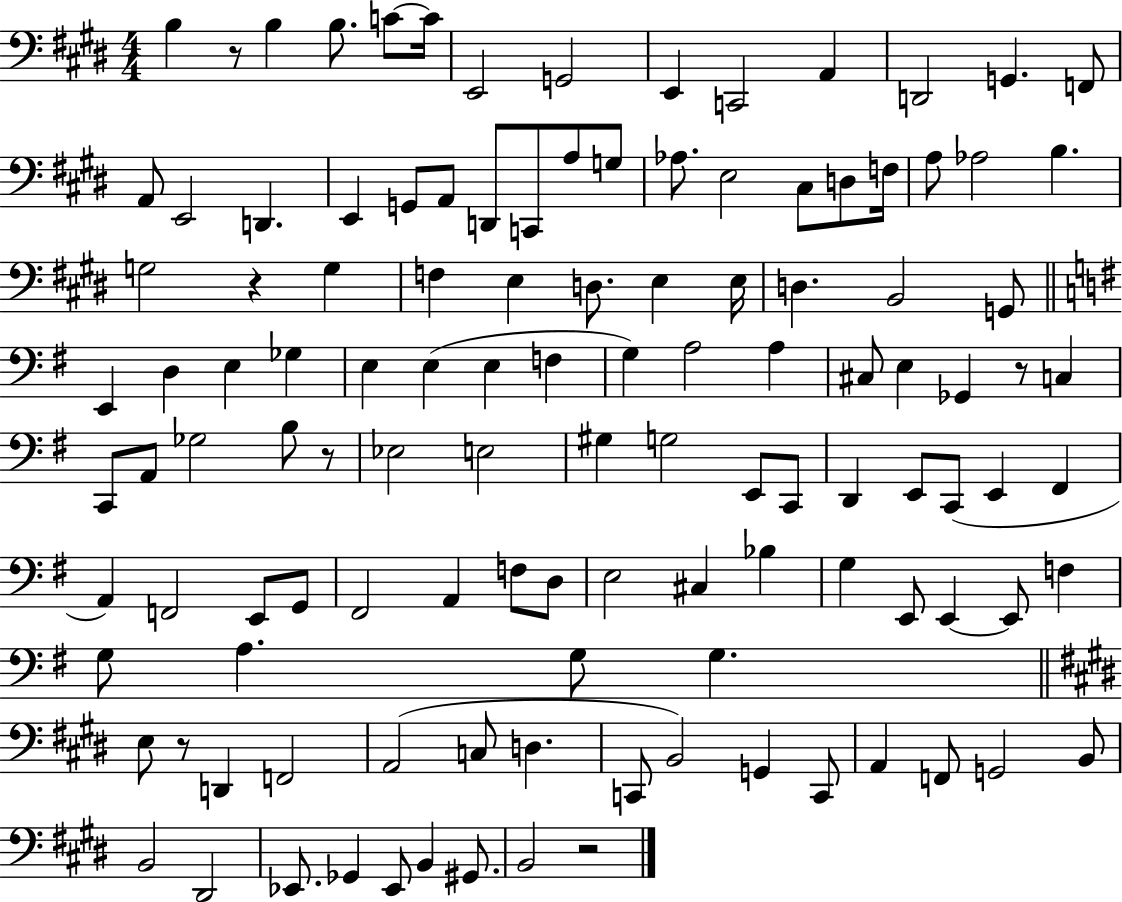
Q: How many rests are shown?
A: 6